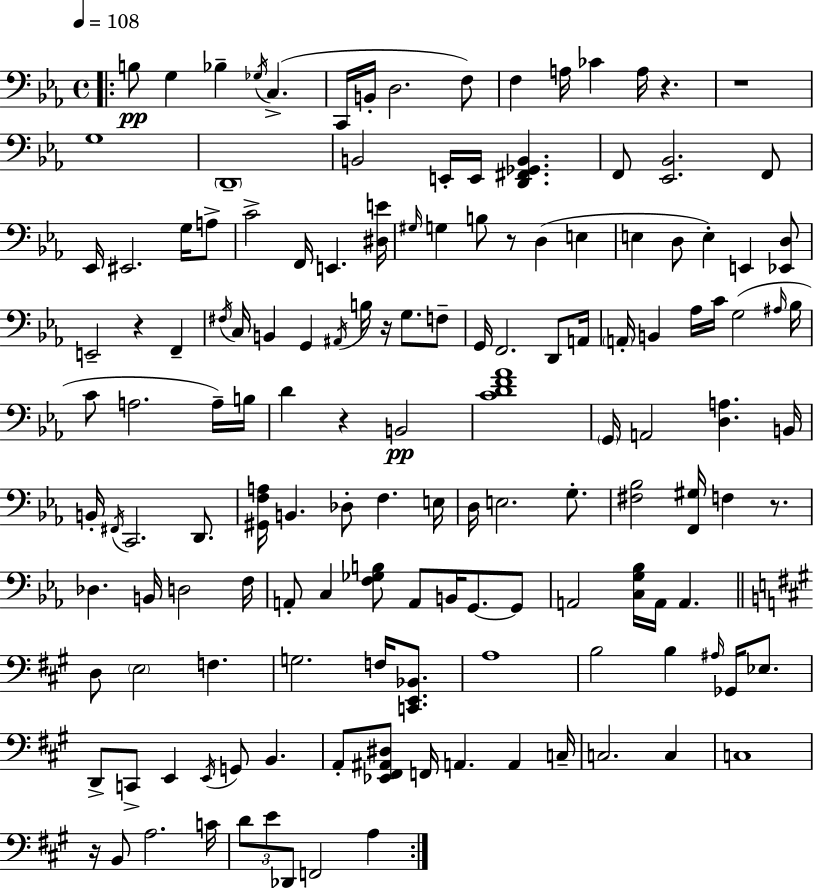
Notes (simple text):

B3/e G3/q Bb3/q {Gb3/s} C3/q. C2/s B2/s D3/h. F3/e F3/q A3/s Cb4/q A3/s R/q. R/w G3/w D2/w B2/h E2/s E2/s [D2,F#2,Gb2,B2]/q. F2/e [Eb2,Bb2]/h. F2/e Eb2/s E#2/h. G3/s A3/e C4/h F2/s E2/q. [D#3,E4]/s {G#3/s} G3/q B3/e R/e D3/q E3/q E3/q D3/e E3/q E2/q [Eb2,D3]/e E2/h R/q F2/q {F#3/s} C3/s B2/q G2/q {A#2/s} B3/s R/s G3/e. F3/e G2/s F2/h. D2/e A2/s A2/s B2/q Ab3/s C4/s G3/h {A#3/s} Bb3/s C4/e A3/h. A3/s B3/s D4/q R/q B2/h [C4,D4,F4,Ab4]/w G2/s A2/h [D3,A3]/q. B2/s B2/s {F#2/s} C2/h. D2/e. [G#2,F3,A3]/s B2/q. Db3/e F3/q. E3/s D3/s E3/h. G3/e. [F#3,Bb3]/h [F2,G#3]/s F3/q R/e. Db3/q. B2/s D3/h F3/s A2/e C3/q [F3,Gb3,B3]/e A2/e B2/s G2/e. G2/e A2/h [C3,G3,Bb3]/s A2/s A2/q. D3/e E3/h F3/q. G3/h. F3/s [C2,E2,Bb2]/e. A3/w B3/h B3/q {A#3/s} Gb2/s Eb3/e. D2/e C2/e E2/q {E2/s} G2/e B2/q. A2/e [Eb2,F#2,A#2,D#3]/e F2/s A2/q. A2/q C3/s C3/h. C3/q C3/w R/s B2/e A3/h. C4/s 3(D4/e E4/e Db2/e) F2/h A3/q